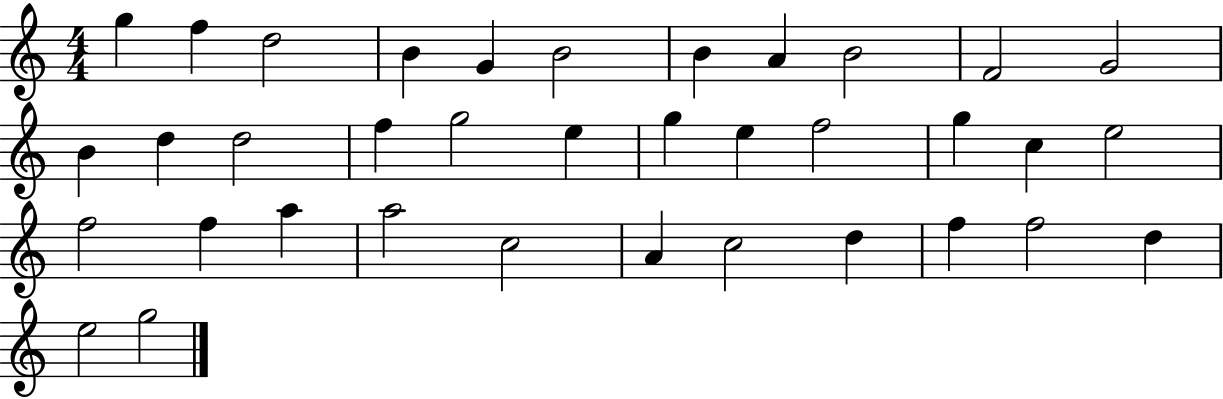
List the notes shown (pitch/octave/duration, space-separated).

G5/q F5/q D5/h B4/q G4/q B4/h B4/q A4/q B4/h F4/h G4/h B4/q D5/q D5/h F5/q G5/h E5/q G5/q E5/q F5/h G5/q C5/q E5/h F5/h F5/q A5/q A5/h C5/h A4/q C5/h D5/q F5/q F5/h D5/q E5/h G5/h